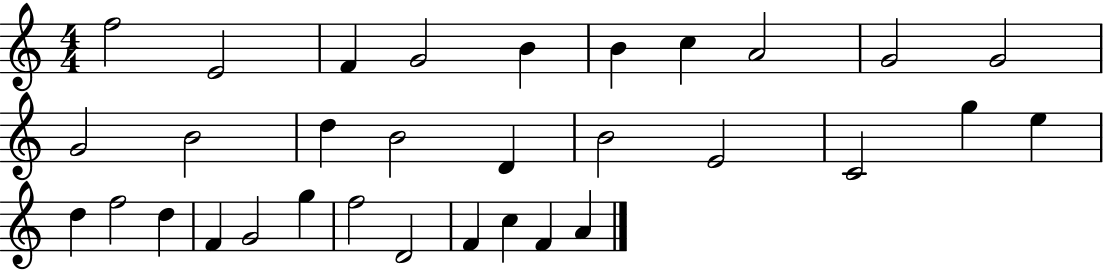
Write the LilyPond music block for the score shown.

{
  \clef treble
  \numericTimeSignature
  \time 4/4
  \key c \major
  f''2 e'2 | f'4 g'2 b'4 | b'4 c''4 a'2 | g'2 g'2 | \break g'2 b'2 | d''4 b'2 d'4 | b'2 e'2 | c'2 g''4 e''4 | \break d''4 f''2 d''4 | f'4 g'2 g''4 | f''2 d'2 | f'4 c''4 f'4 a'4 | \break \bar "|."
}